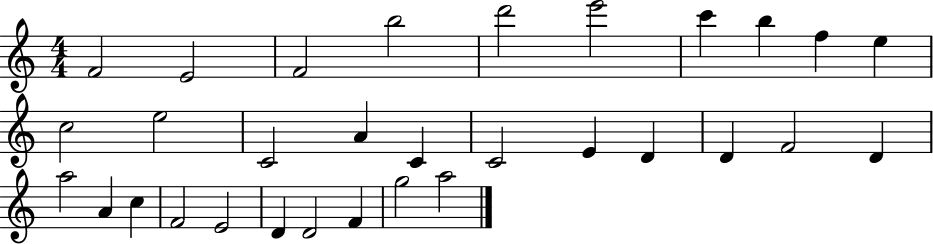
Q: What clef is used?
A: treble